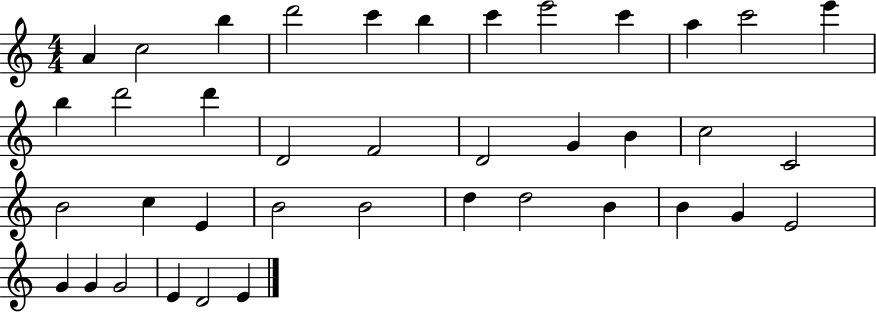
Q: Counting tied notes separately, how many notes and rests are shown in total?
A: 39